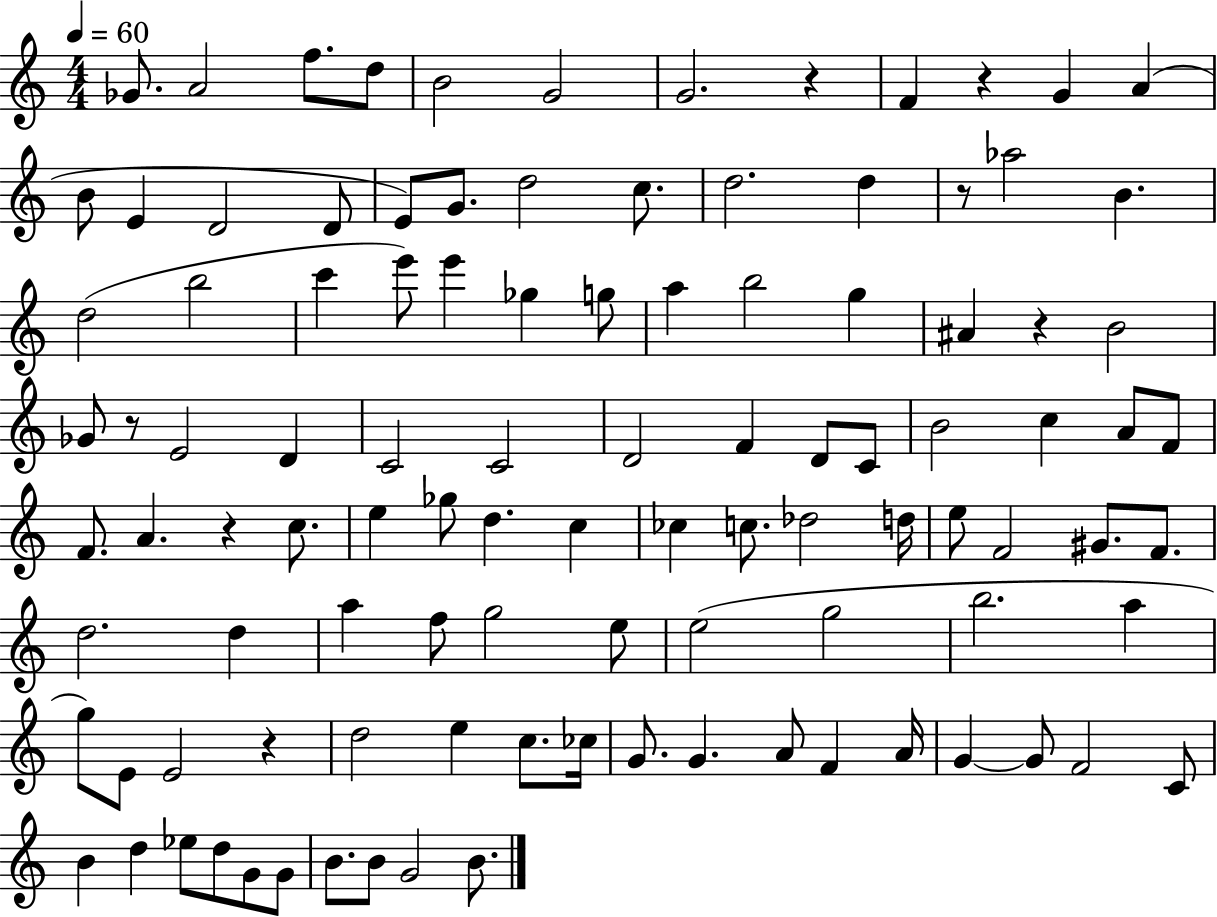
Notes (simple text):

Gb4/e. A4/h F5/e. D5/e B4/h G4/h G4/h. R/q F4/q R/q G4/q A4/q B4/e E4/q D4/h D4/e E4/e G4/e. D5/h C5/e. D5/h. D5/q R/e Ab5/h B4/q. D5/h B5/h C6/q E6/e E6/q Gb5/q G5/e A5/q B5/h G5/q A#4/q R/q B4/h Gb4/e R/e E4/h D4/q C4/h C4/h D4/h F4/q D4/e C4/e B4/h C5/q A4/e F4/e F4/e. A4/q. R/q C5/e. E5/q Gb5/e D5/q. C5/q Cb5/q C5/e. Db5/h D5/s E5/e F4/h G#4/e. F4/e. D5/h. D5/q A5/q F5/e G5/h E5/e E5/h G5/h B5/h. A5/q G5/e E4/e E4/h R/q D5/h E5/q C5/e. Cb5/s G4/e. G4/q. A4/e F4/q A4/s G4/q G4/e F4/h C4/e B4/q D5/q Eb5/e D5/e G4/e G4/e B4/e. B4/e G4/h B4/e.